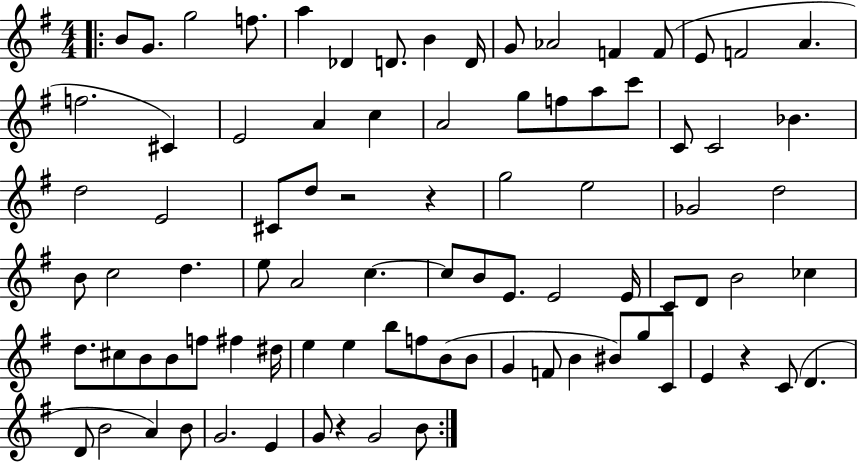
X:1
T:
M:4/4
L:1/8
K:G
|: B G3/2 g4 =f3/2 | a2 _D2 =D3/2 B2 =D/2 | G _A4 =F2 (=F | E =F4 A3 |
=f6 ^C2) | E4 A2 c2 | A4 g =f a c' | C C4 _B3 |
d4 E4 | ^C d z4 z2 | g4 e4 | _G4 d4 |
B c4 d3 | e A4 c3- | c B E3/2 E4 E/2 | C D B4 _c2 |
d3/2 ^c B B =f ^f2 ^d/2 | e2 e2 b =f (B B | G2 =F B2 ^B) g C | E2 z2 (C D3 |
D B4 A2) B | G6 E2 | G z2 G4 B :|